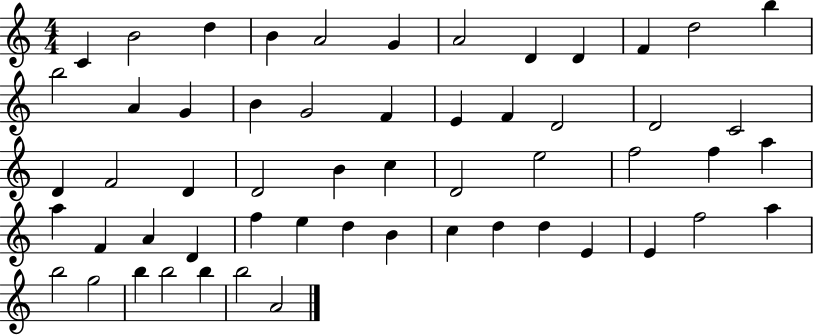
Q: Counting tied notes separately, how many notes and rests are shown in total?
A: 56